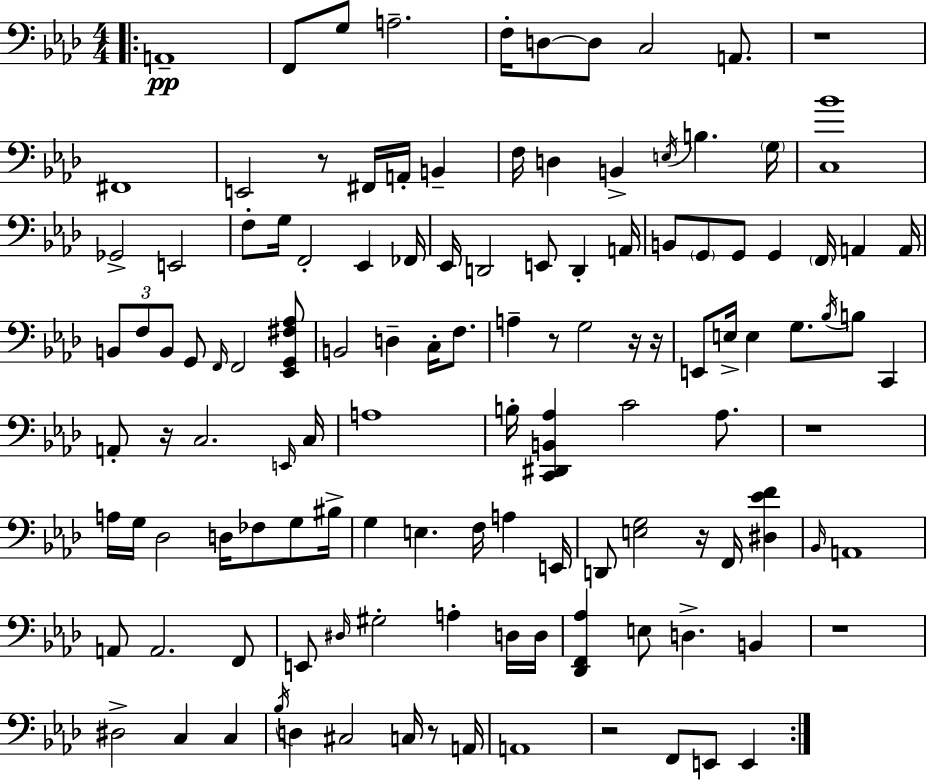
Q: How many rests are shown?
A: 11